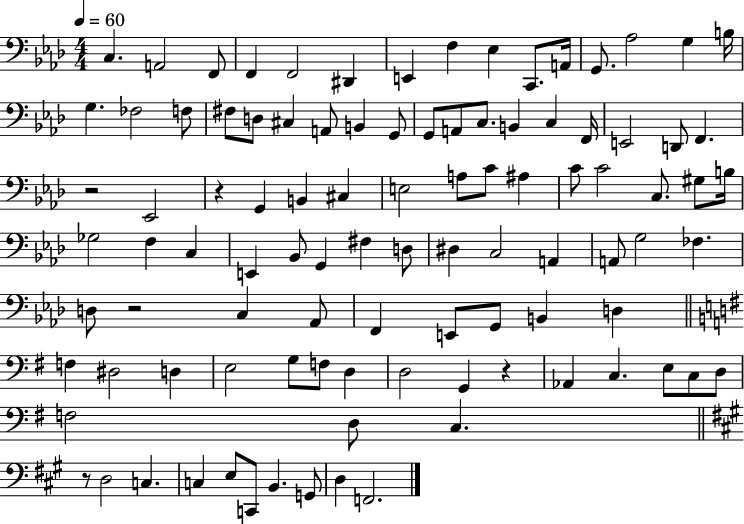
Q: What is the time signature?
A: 4/4